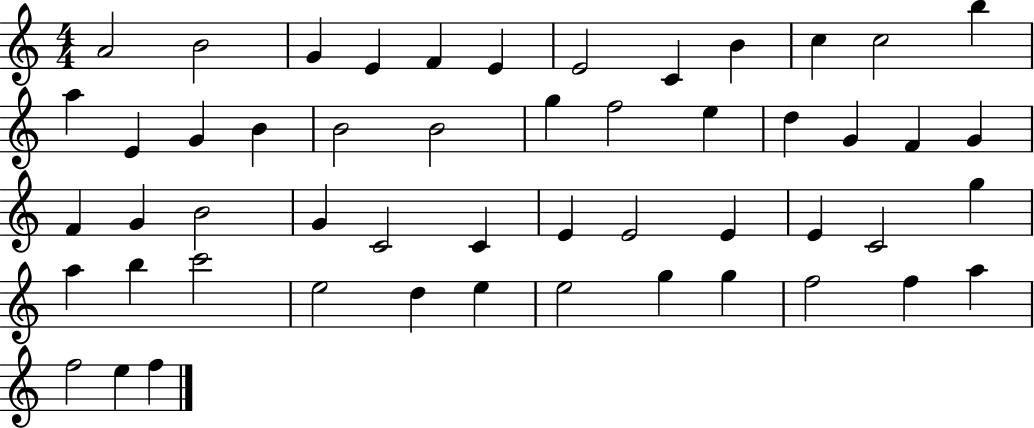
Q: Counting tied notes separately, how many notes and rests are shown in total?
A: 52